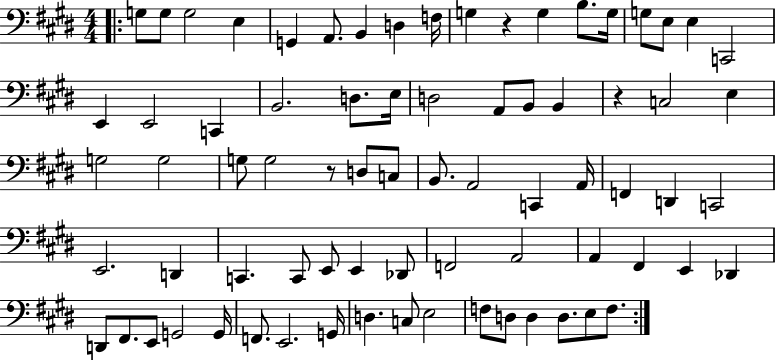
X:1
T:
M:4/4
L:1/8
K:E clef=bass
|: =G, =G, =G,4 E,2 | =G,,2 A,,3/2 B,,2 =D,2 =F,/2 | =G,2 z2 =G,2 B,3/2 =G,/2 | =G, E, E,2 =C,,4 |
E,,2 E,,4 =C,,2 | B,,6 =D,3/2 E,/2 | =D,4 A,, B,, B,,2 | z2 =C,4 E,2 |
=G,4 =G,4 | =G, =G,4 z =D, =C, | B,,3/2 A,,4 =C,,2 A,,/2 | =F,,2 =D,,2 =C,,4 |
E,,6 =D,,2 | =C,,3 =C,, E,, E,,2 _D,, | =F,,4 A,,4 | A,,2 F,,2 E,,2 _D,,2 |
=D,, F,,3/2 E,, =G,,4 =G,,/2 | =F,,3/2 E,,6 =G,,/2 | =D,3 =C, E,4 | =F, =D, =D,2 =D,3/2 E, =F,3/2 :|